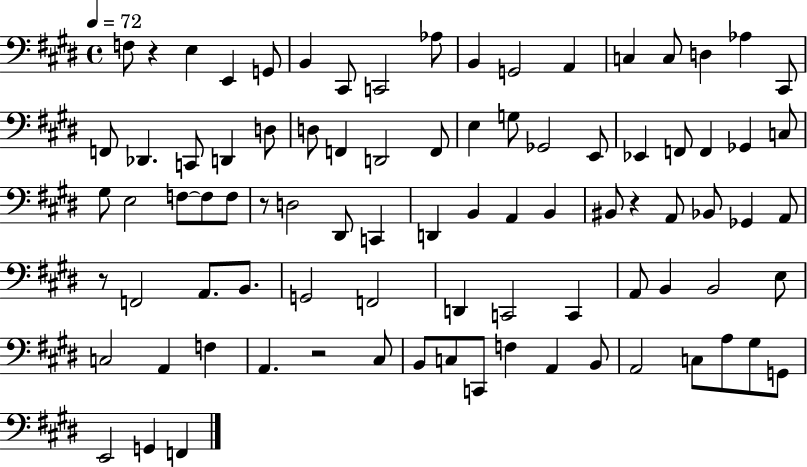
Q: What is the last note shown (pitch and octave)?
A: F2